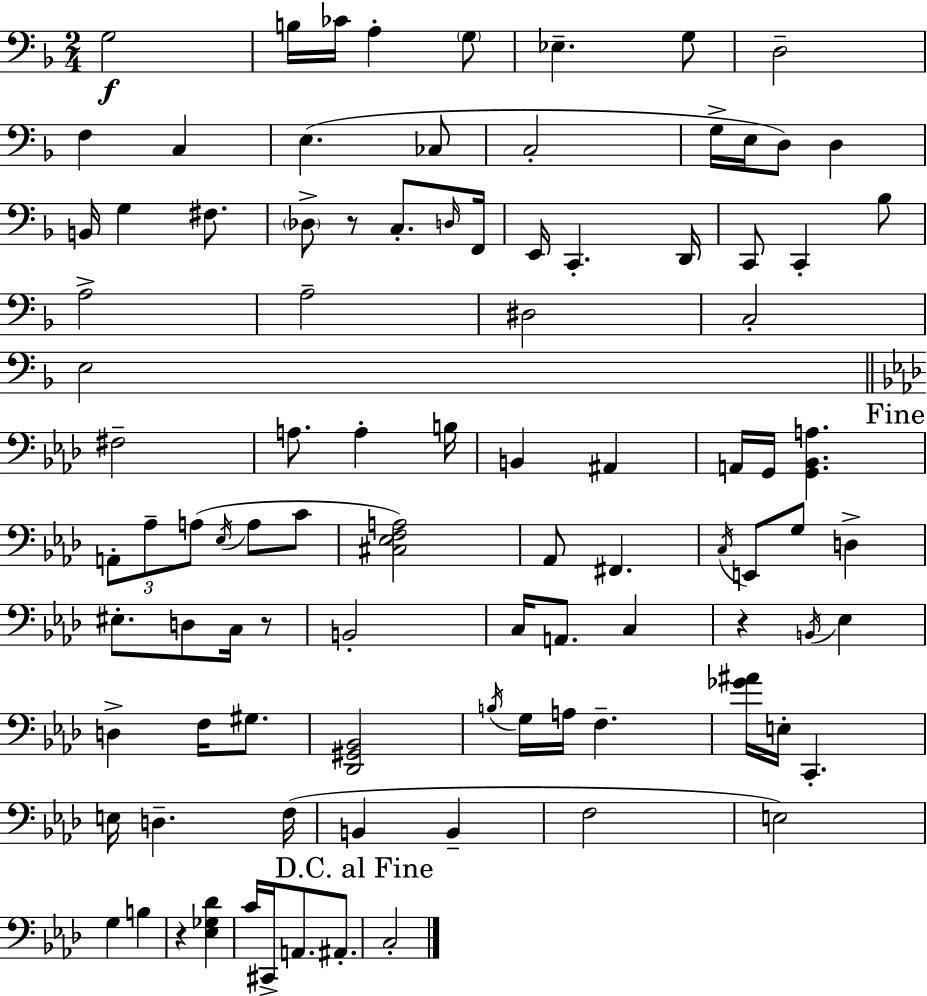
G3/h B3/s Cb4/s A3/q G3/e Eb3/q. G3/e D3/h F3/q C3/q E3/q. Cb3/e C3/h G3/s E3/s D3/e D3/q B2/s G3/q F#3/e. Db3/e R/e C3/e. {D3/s} F2/s E2/s C2/q. D2/s C2/e C2/q Bb3/e A3/h A3/h D#3/h C3/h E3/h F#3/h A3/e. A3/q B3/s B2/q A#2/q A2/s G2/s [G2,Bb2,A3]/q. 3(A2/e Ab3/e A3/e) {Eb3/s} A3/e C4/e [C#3,Eb3,F3,A3]/h Ab2/e F#2/q. {C3/s} E2/e G3/e D3/q E#3/e. D3/e C3/s R/e B2/h C3/s A2/e. C3/q R/q {B2/s} Eb3/q D3/q F3/s G#3/e. [Db2,G#2,Bb2]/h {B3/s} G3/s A3/s F3/q. [Gb4,A#4]/s E3/s C2/q. E3/s D3/q. F3/s B2/q B2/q F3/h E3/h G3/q B3/q R/q [Eb3,Gb3,Db4]/q C4/s C#2/s A2/e. A#2/e. C3/h